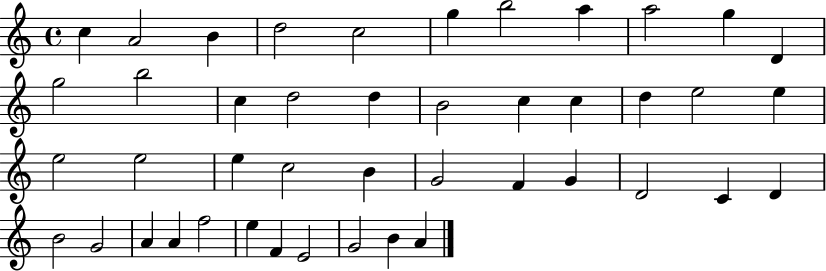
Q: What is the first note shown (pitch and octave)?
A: C5